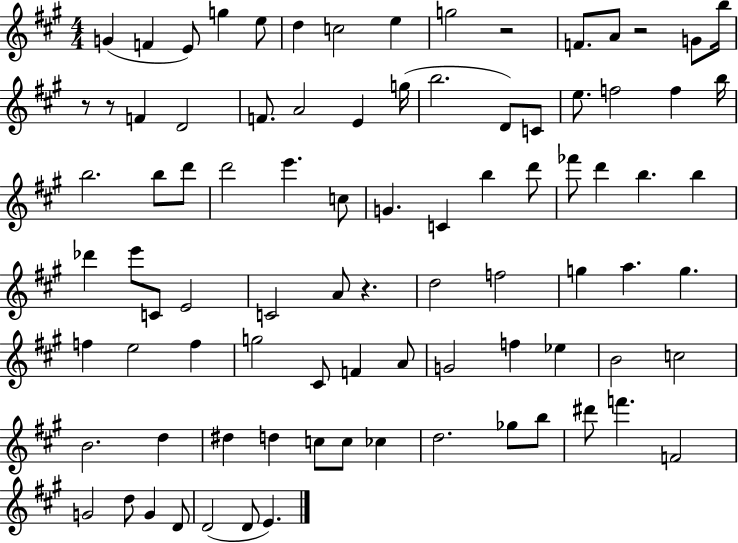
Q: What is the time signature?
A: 4/4